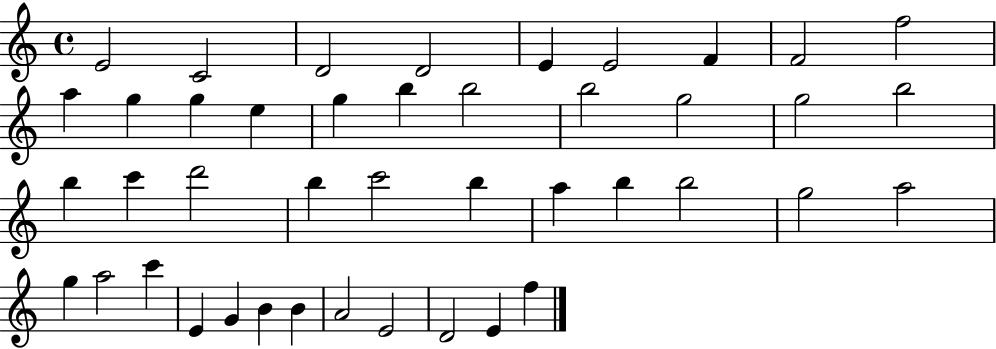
X:1
T:
M:C
L:1/8
K:C
E4 C4 | D4 D4 | E2 E4 F2 | F4 f4 |
a2 g2 g2 e2 | g2 b2 b4 | b4 g4 | g4 b4 |
b2 c'2 d'4 | b2 c'4 b2 | a2 b2 b4 | g4 a4 |
g2 a4 c'2 | E2 G2 B2 B2 | A4 E4 | D4 E2 f2 |]